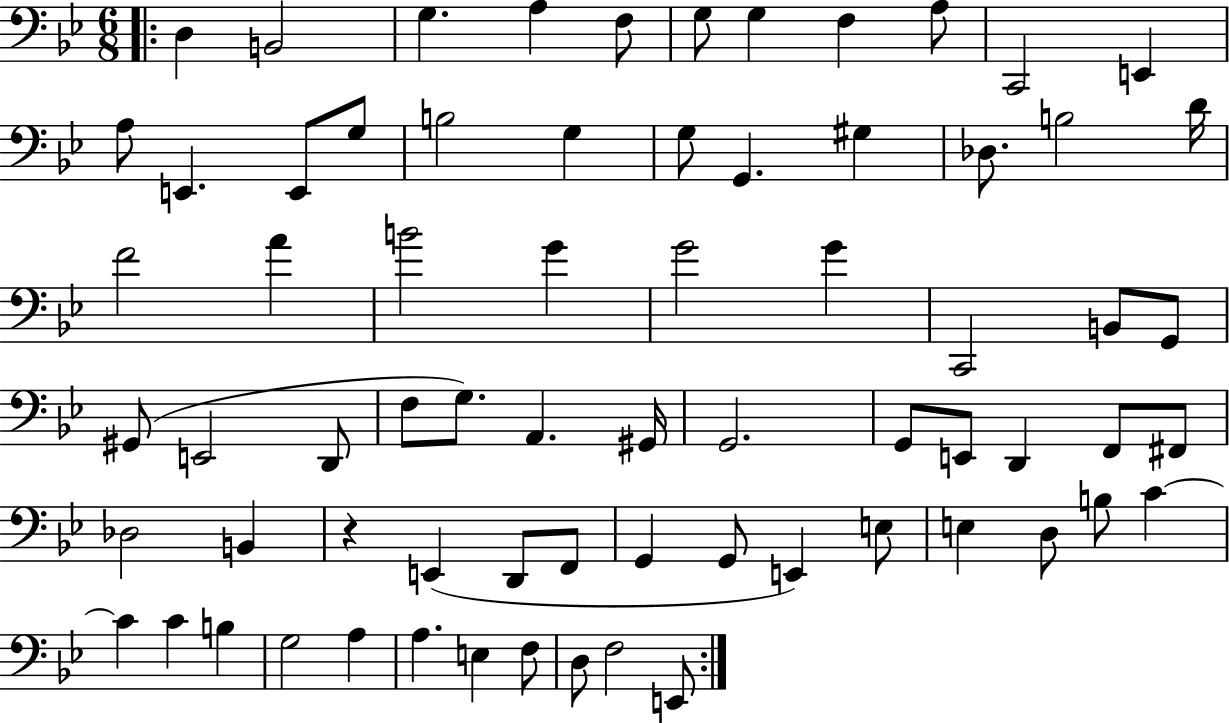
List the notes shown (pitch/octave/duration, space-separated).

D3/q B2/h G3/q. A3/q F3/e G3/e G3/q F3/q A3/e C2/h E2/q A3/e E2/q. E2/e G3/e B3/h G3/q G3/e G2/q. G#3/q Db3/e. B3/h D4/s F4/h A4/q B4/h G4/q G4/h G4/q C2/h B2/e G2/e G#2/e E2/h D2/e F3/e G3/e. A2/q. G#2/s G2/h. G2/e E2/e D2/q F2/e F#2/e Db3/h B2/q R/q E2/q D2/e F2/e G2/q G2/e E2/q E3/e E3/q D3/e B3/e C4/q C4/q C4/q B3/q G3/h A3/q A3/q. E3/q F3/e D3/e F3/h E2/e